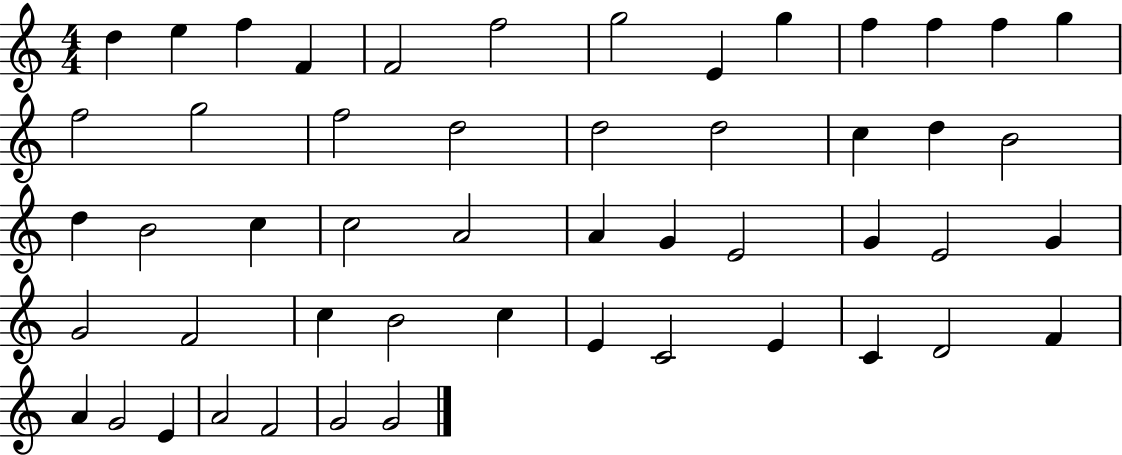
{
  \clef treble
  \numericTimeSignature
  \time 4/4
  \key c \major
  d''4 e''4 f''4 f'4 | f'2 f''2 | g''2 e'4 g''4 | f''4 f''4 f''4 g''4 | \break f''2 g''2 | f''2 d''2 | d''2 d''2 | c''4 d''4 b'2 | \break d''4 b'2 c''4 | c''2 a'2 | a'4 g'4 e'2 | g'4 e'2 g'4 | \break g'2 f'2 | c''4 b'2 c''4 | e'4 c'2 e'4 | c'4 d'2 f'4 | \break a'4 g'2 e'4 | a'2 f'2 | g'2 g'2 | \bar "|."
}